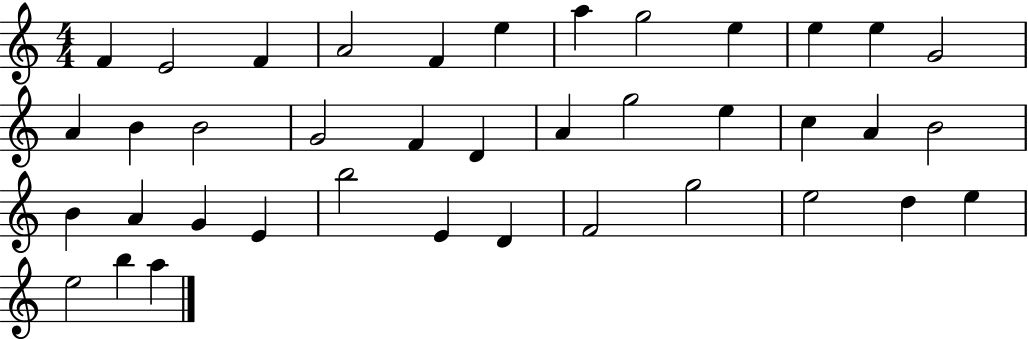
F4/q E4/h F4/q A4/h F4/q E5/q A5/q G5/h E5/q E5/q E5/q G4/h A4/q B4/q B4/h G4/h F4/q D4/q A4/q G5/h E5/q C5/q A4/q B4/h B4/q A4/q G4/q E4/q B5/h E4/q D4/q F4/h G5/h E5/h D5/q E5/q E5/h B5/q A5/q